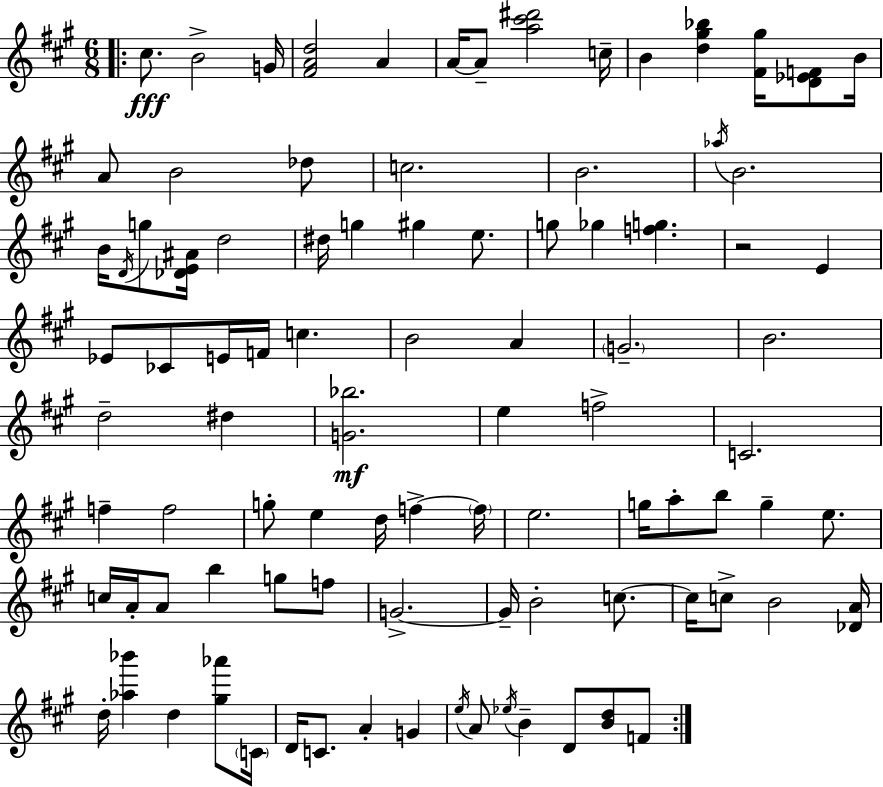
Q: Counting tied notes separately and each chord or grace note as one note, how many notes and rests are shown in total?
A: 93